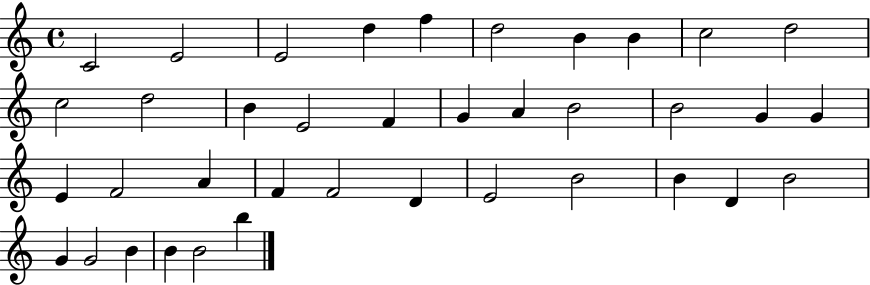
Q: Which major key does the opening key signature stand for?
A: C major